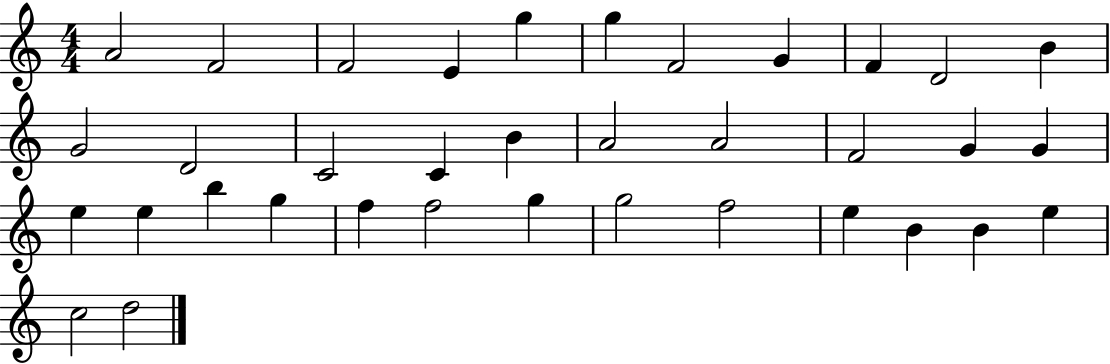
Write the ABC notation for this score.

X:1
T:
M:4/4
L:1/8
K:C
A4 F4 | F4 E2 g2 | g2 F4 G2 | F2 D4 B2 |
G4 D4 | C4 C2 B2 | A4 A4 | F4 G2 G2 |
e2 e2 b2 g2 | f2 f4 g2 | g4 f4 | e2 B2 B2 e2 |
c4 d4 |]